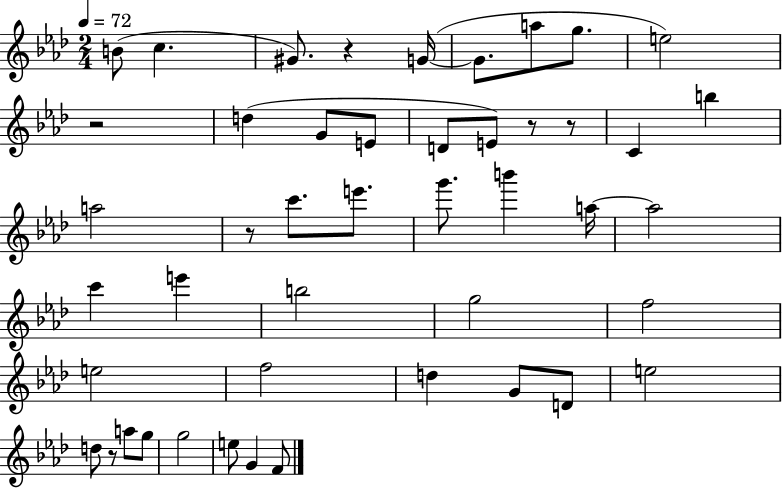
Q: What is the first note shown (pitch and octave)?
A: B4